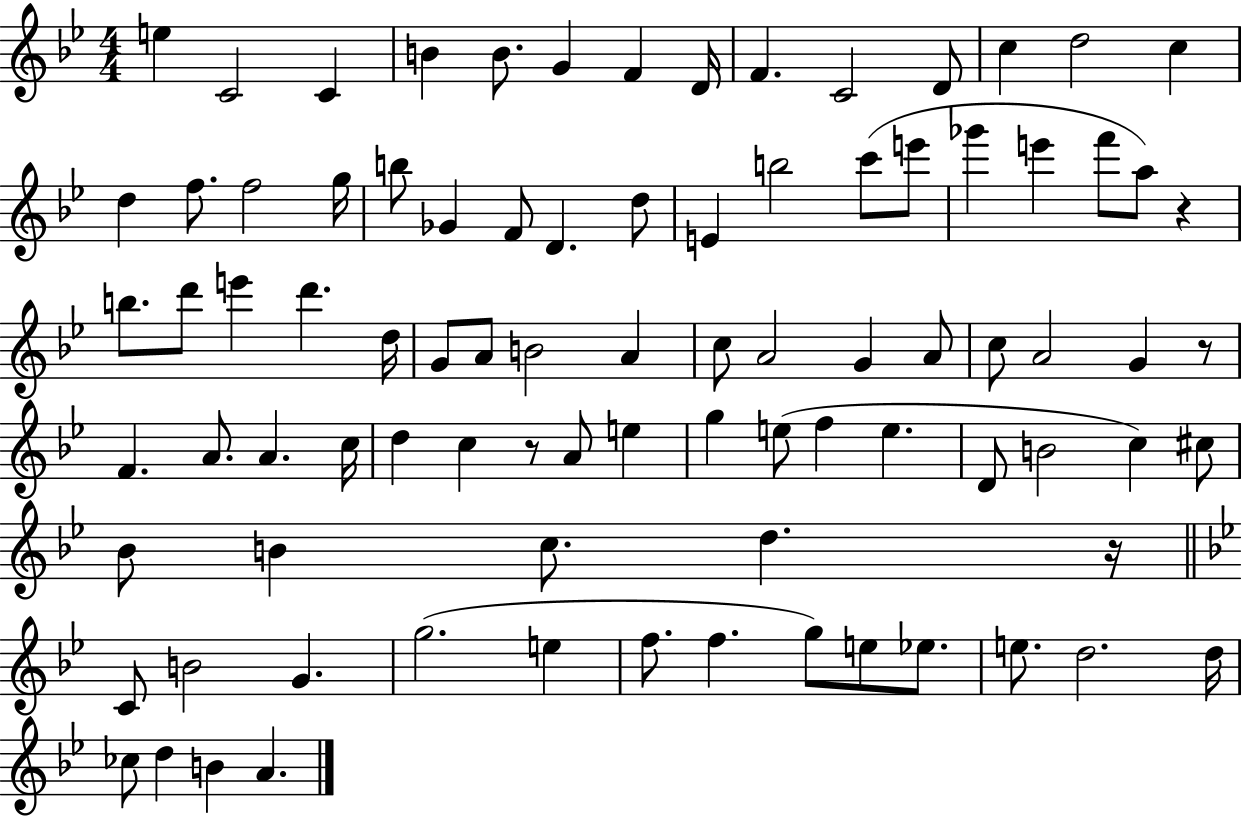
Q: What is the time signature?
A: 4/4